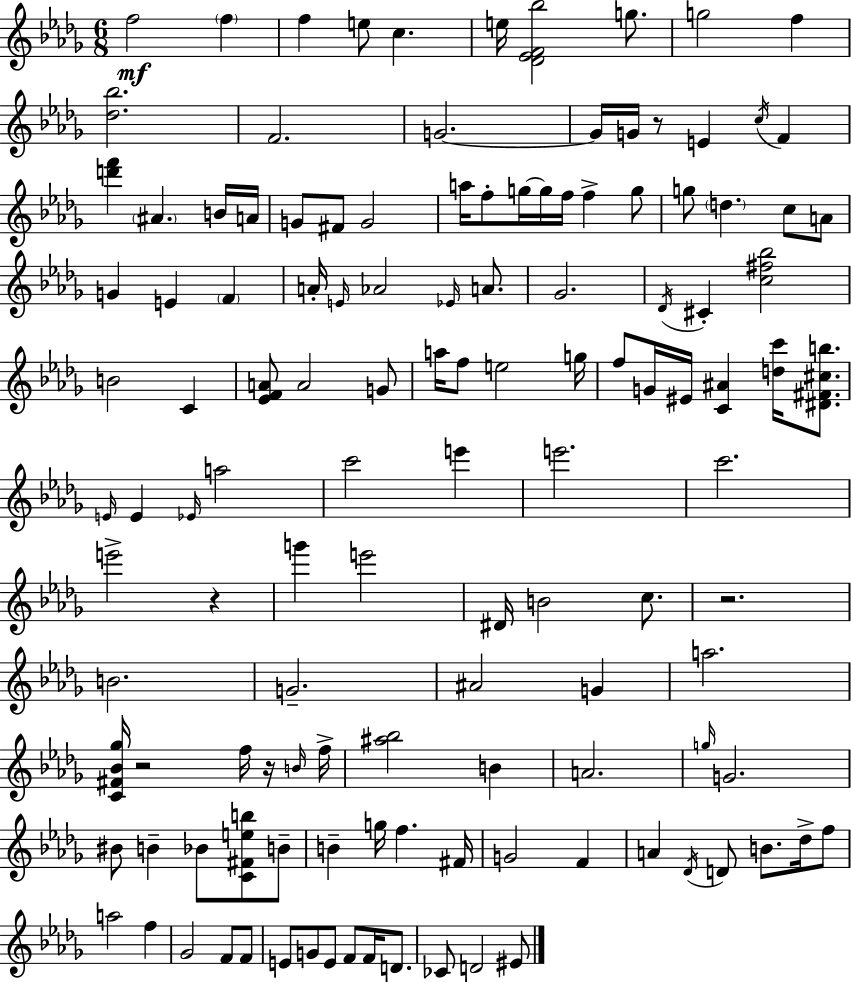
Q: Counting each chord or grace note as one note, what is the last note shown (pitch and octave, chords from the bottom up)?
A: E#4